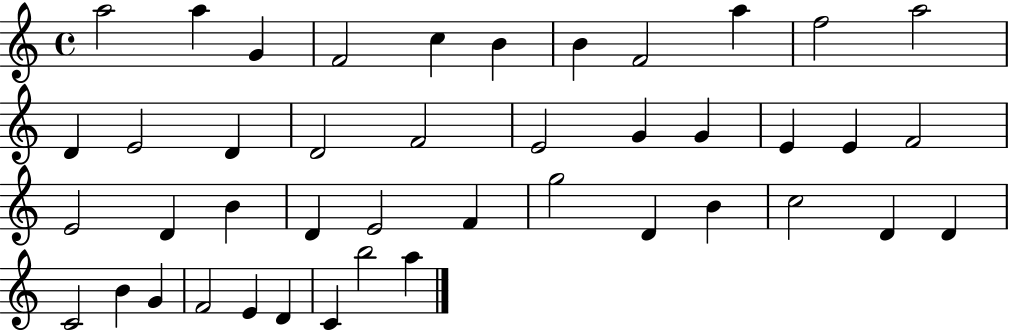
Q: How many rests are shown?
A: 0